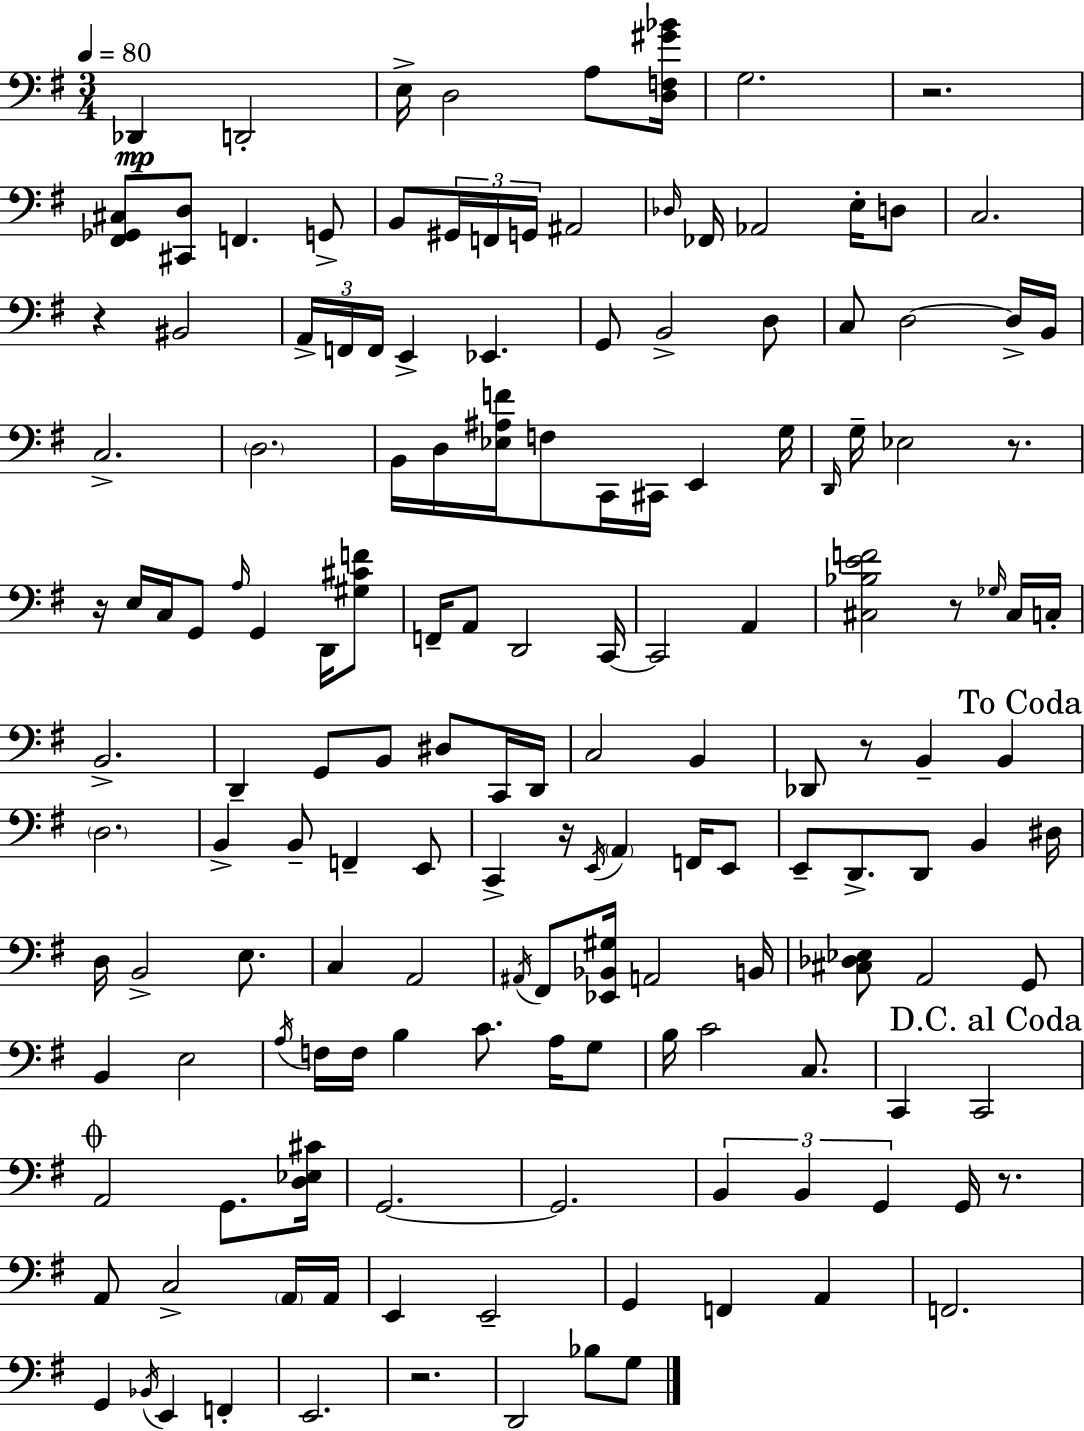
Db2/q D2/h E3/s D3/h A3/e [D3,F3,G#4,Bb4]/s G3/h. R/h. [F#2,Gb2,C#3]/e [C#2,D3]/e F2/q. G2/e B2/e 3(G#2/s F2/s G2/s) A#2/h {Db3/s} Fb2/s Ab2/h E3/s D3/e C3/h. R/q B#2/h 3(A2/s F2/s F2/s) E2/q Eb2/q. G2/e B2/h D3/e C3/e D3/h D3/s B2/s C3/h. D3/h. B2/s D3/s [Eb3,A#3,F4]/s F3/e C2/s C#2/s E2/q G3/s {D2/s} G3/s Eb3/h R/e. R/s E3/s C3/s G2/e {A3/s} G2/q D2/s [G#3,C#4,F4]/e F2/s A2/e D2/h C2/s C2/h A2/q [C#3,Bb3,E4,F4]/h R/e {Gb3/s} C#3/s C3/s B2/h. D2/q G2/e B2/e D#3/e C2/s D2/s C3/h B2/q Db2/e R/e B2/q B2/q D3/h. B2/q B2/e F2/q E2/e C2/q R/s {E2/s} A2/q F2/s E2/e E2/e D2/e. D2/e B2/q D#3/s D3/s B2/h E3/e. C3/q A2/h {A#2/s} F#2/e [Eb2,Bb2,G#3]/s A2/h B2/s [C#3,Db3,Eb3]/e A2/h G2/e B2/q E3/h {A3/s} F3/s F3/s B3/q C4/e. A3/s G3/e B3/s C4/h C3/e. C2/q C2/h A2/h G2/e. [D3,Eb3,C#4]/s G2/h. G2/h. 3(B2/q B2/q G2/q) G2/s R/e. A2/e C3/h A2/s A2/s E2/q E2/h G2/q F2/q A2/q F2/h. G2/q {Bb2/s} E2/q F2/q E2/h. R/h. D2/h Bb3/e G3/e